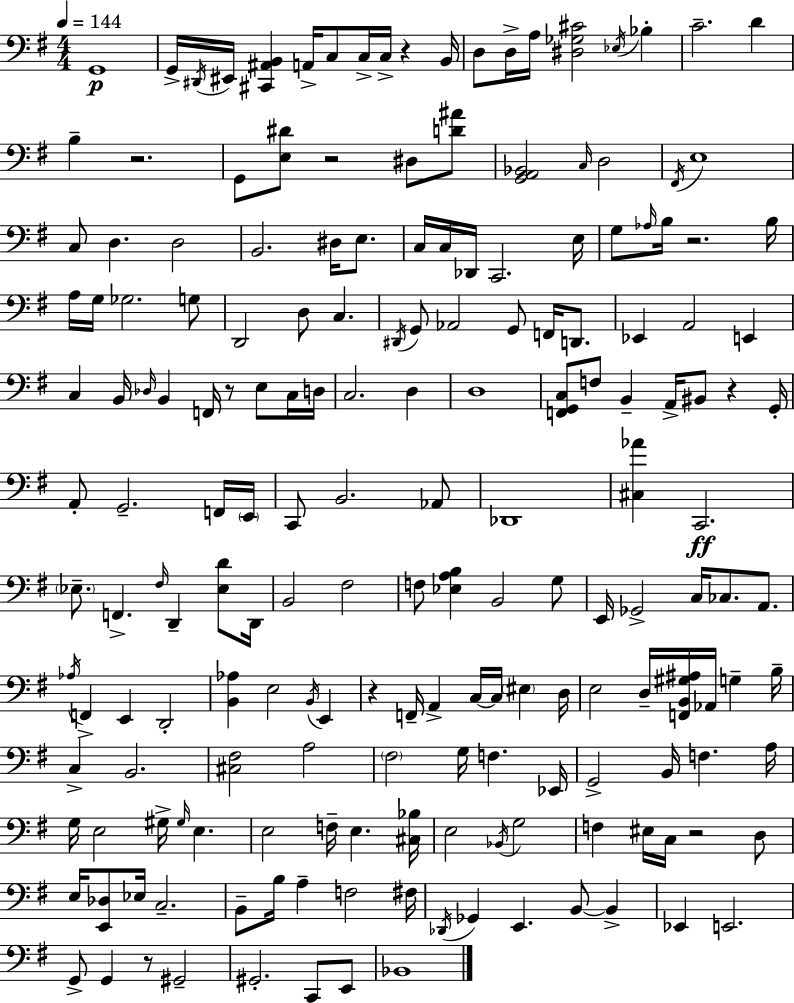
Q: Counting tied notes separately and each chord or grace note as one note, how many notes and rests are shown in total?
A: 183